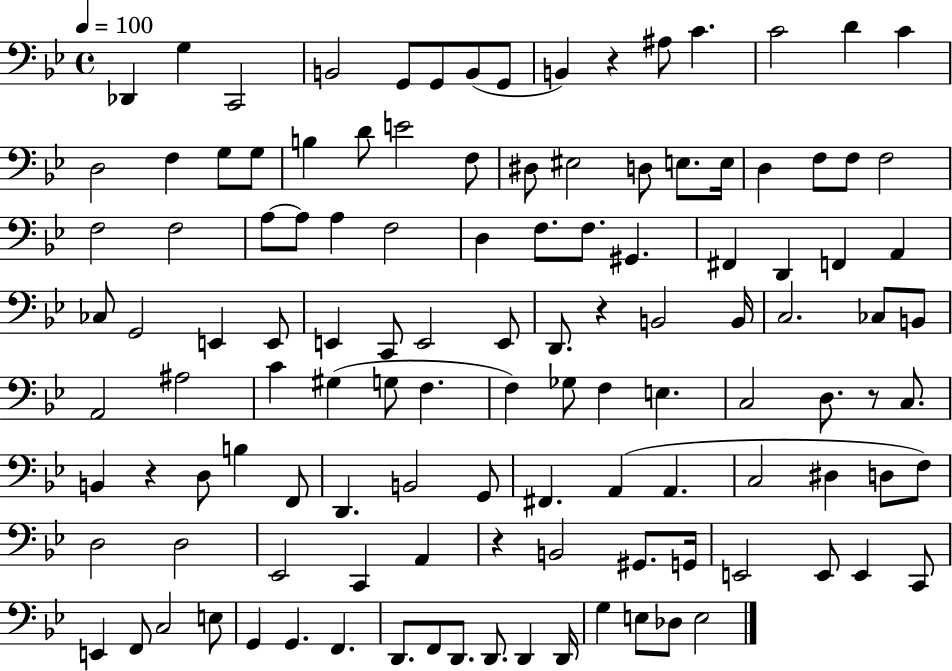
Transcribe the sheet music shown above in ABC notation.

X:1
T:
M:C
L:1/8
Q:1/4=100
K:Bb clef=bass
_D,,2 G,2 C,,4 | =B,,4 G,, G,, (=B,, G,, | =B,,2) z2 ^A, C3 | C4 D2 C2 |
D,4 F,2 G, G, | =B,2 D =E4 F, | ^D, ^E,4 =D, =E,3/2 =E,/2 | D,2 F, F, F,4 |
F,4 F,4 | A,- A, A,2 F,4 | D,2 F,3/2 F,3/2 ^G,,3 | ^F,,2 D,,2 =F,,2 A,,2 |
_C, G,,4 =E,,2 =E,, | =E,,2 C,, =E,,4 =E,, | D,,3/2 z2 =B,,4 =B,,/2 | C,6 _C, =B,, |
A,,4 ^A,4 | C2 (^G,2 =G, F,3 | F,2) _G, F,2 =E,3 | C,4 D,3/2 z C,3/2 |
=B,,2 z2 D, =B,2 F,, | D,,3 =B,,4 G,, | ^F,,3 (A,,2 A,,3 | C,4 ^D,2 =D, F,) |
D,4 D,4 | E,,4 C,,2 A,,2 | z2 =B,,4 ^G,,3/2 =G,,/2 | =E,,4 =E,, =E,,2 C,, |
=E,,2 F,, C,4 =E, | G,,2 G,,3 F,,3 | D,,3/2 F,, D,,3/2 D,,3/2 D,,2 D,,/2 | G,2 =E, _D, =E,4 |]